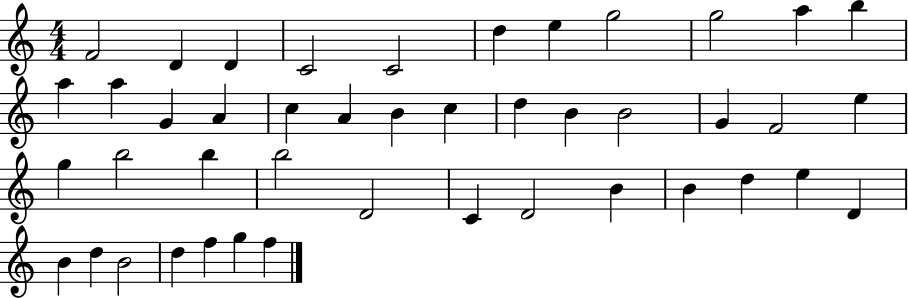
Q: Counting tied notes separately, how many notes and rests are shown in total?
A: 44